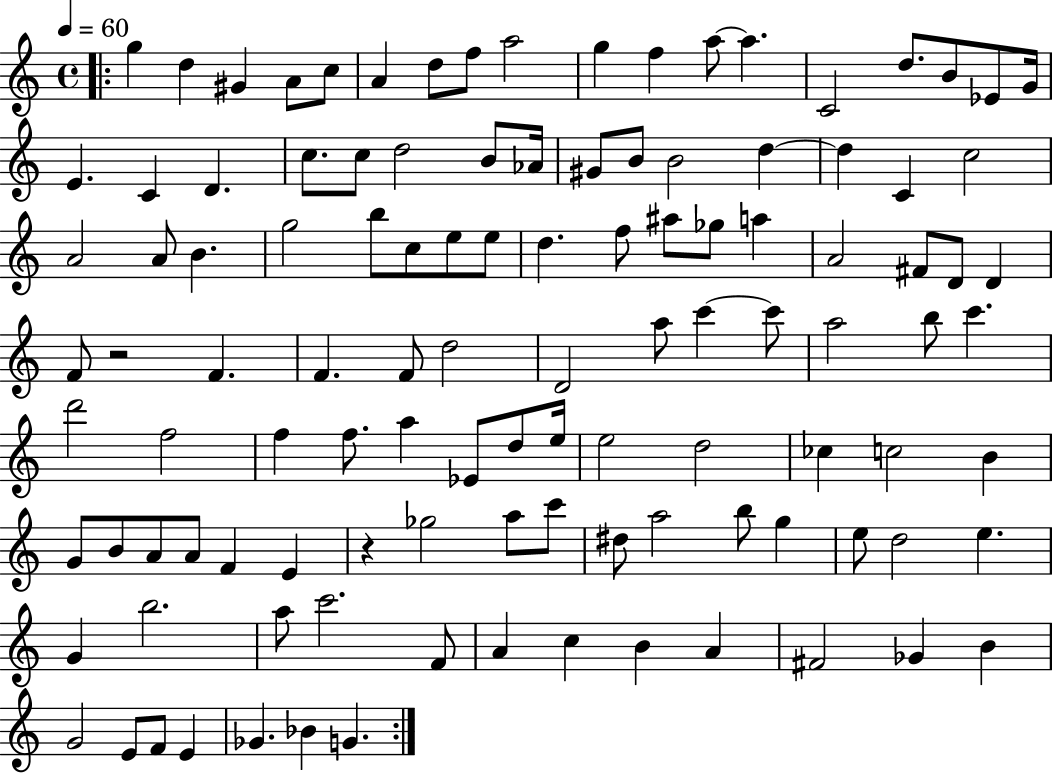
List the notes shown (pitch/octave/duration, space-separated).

G5/q D5/q G#4/q A4/e C5/e A4/q D5/e F5/e A5/h G5/q F5/q A5/e A5/q. C4/h D5/e. B4/e Eb4/e G4/s E4/q. C4/q D4/q. C5/e. C5/e D5/h B4/e Ab4/s G#4/e B4/e B4/h D5/q D5/q C4/q C5/h A4/h A4/e B4/q. G5/h B5/e C5/e E5/e E5/e D5/q. F5/e A#5/e Gb5/e A5/q A4/h F#4/e D4/e D4/q F4/e R/h F4/q. F4/q. F4/e D5/h D4/h A5/e C6/q C6/e A5/h B5/e C6/q. D6/h F5/h F5/q F5/e. A5/q Eb4/e D5/e E5/s E5/h D5/h Cb5/q C5/h B4/q G4/e B4/e A4/e A4/e F4/q E4/q R/q Gb5/h A5/e C6/e D#5/e A5/h B5/e G5/q E5/e D5/h E5/q. G4/q B5/h. A5/e C6/h. F4/e A4/q C5/q B4/q A4/q F#4/h Gb4/q B4/q G4/h E4/e F4/e E4/q Gb4/q. Bb4/q G4/q.